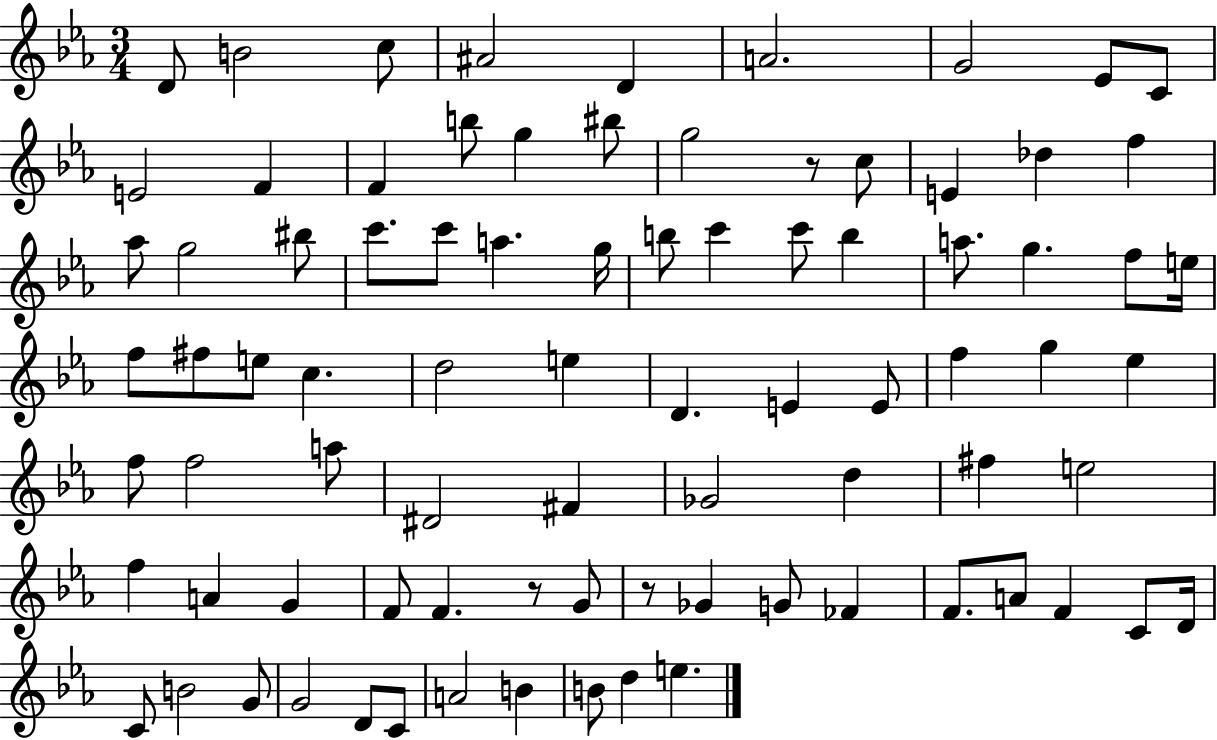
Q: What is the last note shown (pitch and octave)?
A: E5